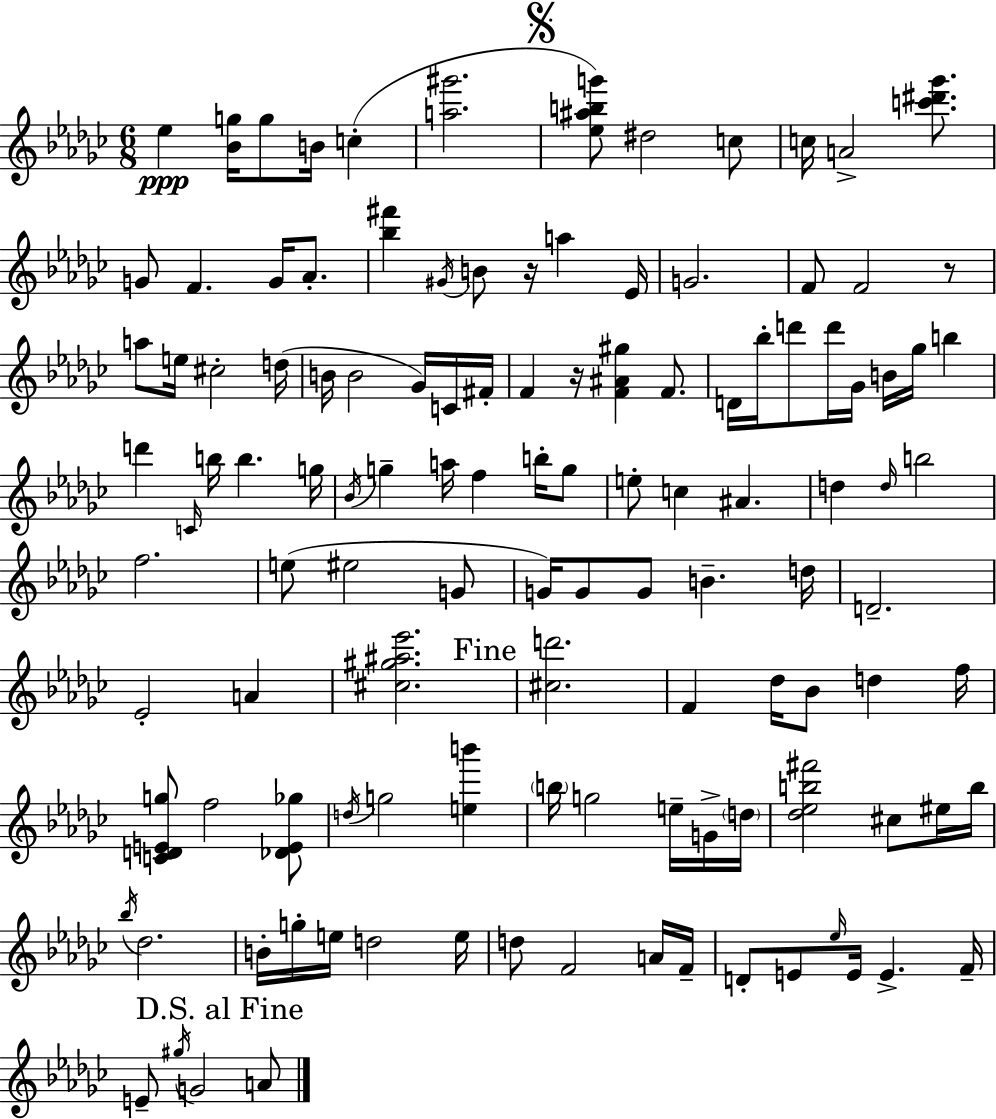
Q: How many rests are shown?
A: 3